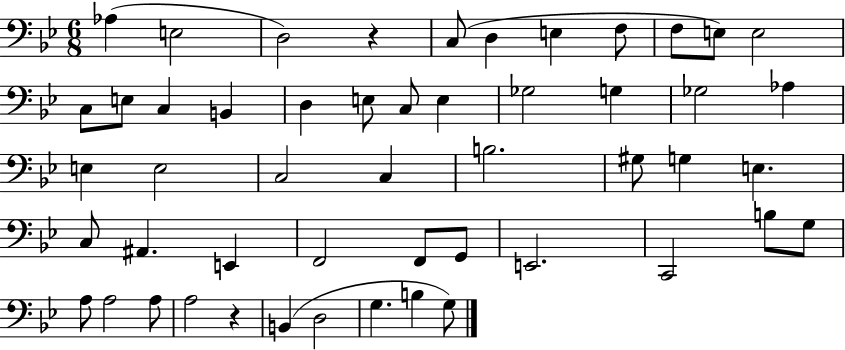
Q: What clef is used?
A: bass